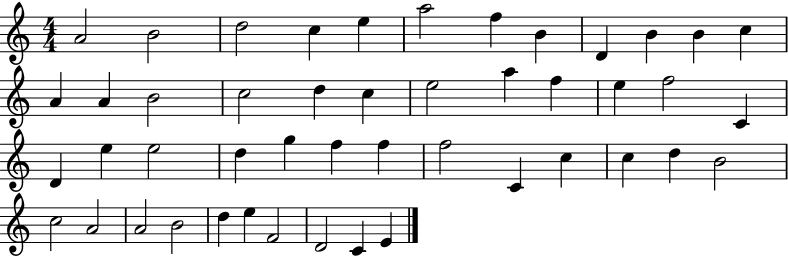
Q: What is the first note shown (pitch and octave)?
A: A4